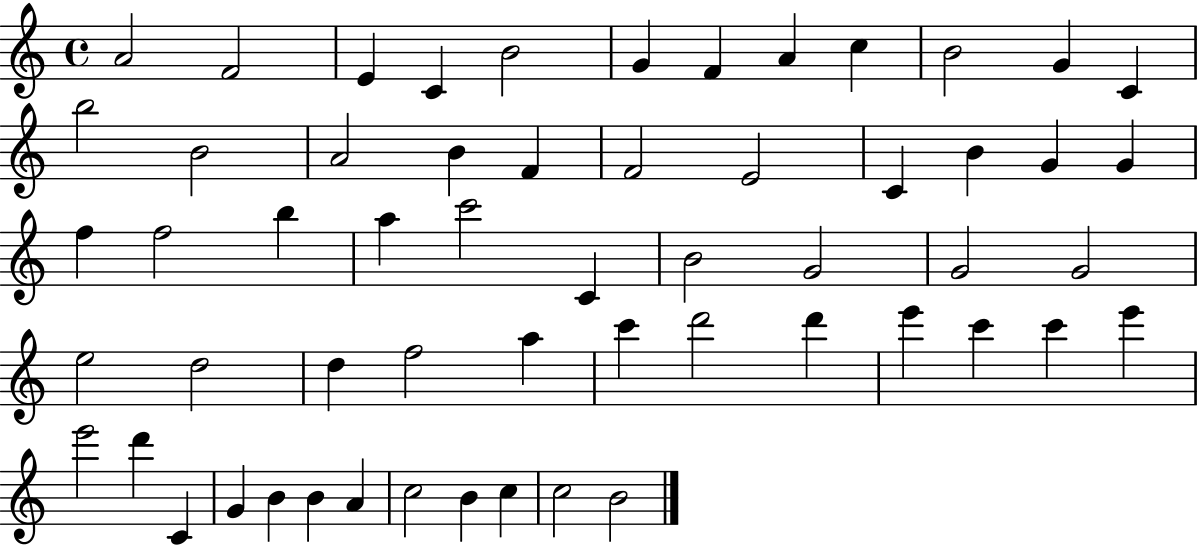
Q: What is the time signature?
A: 4/4